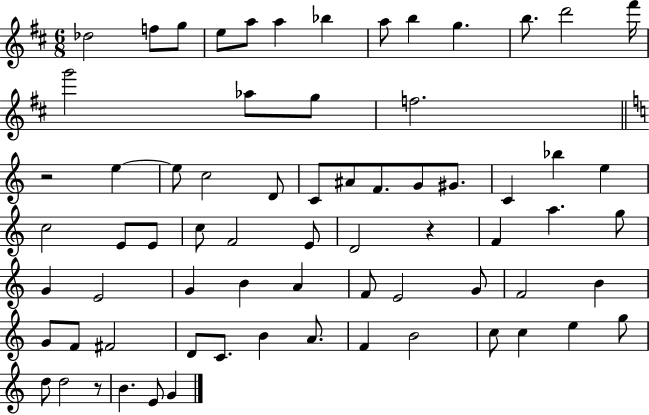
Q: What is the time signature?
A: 6/8